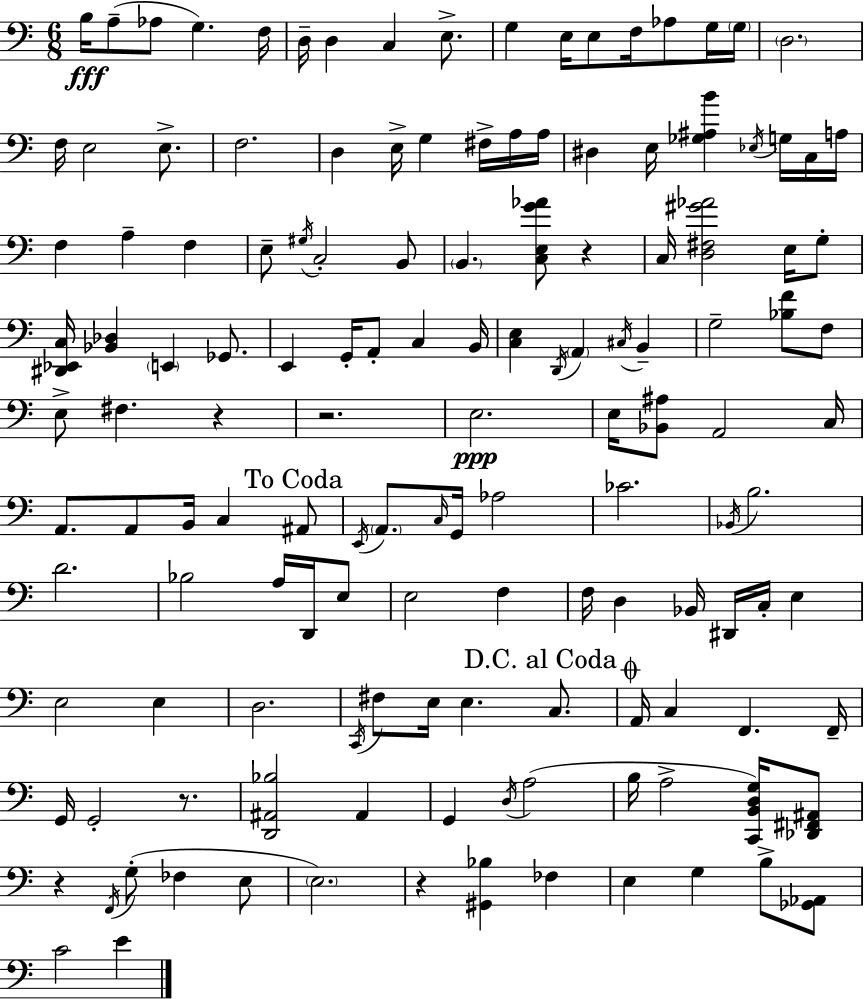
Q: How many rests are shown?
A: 6